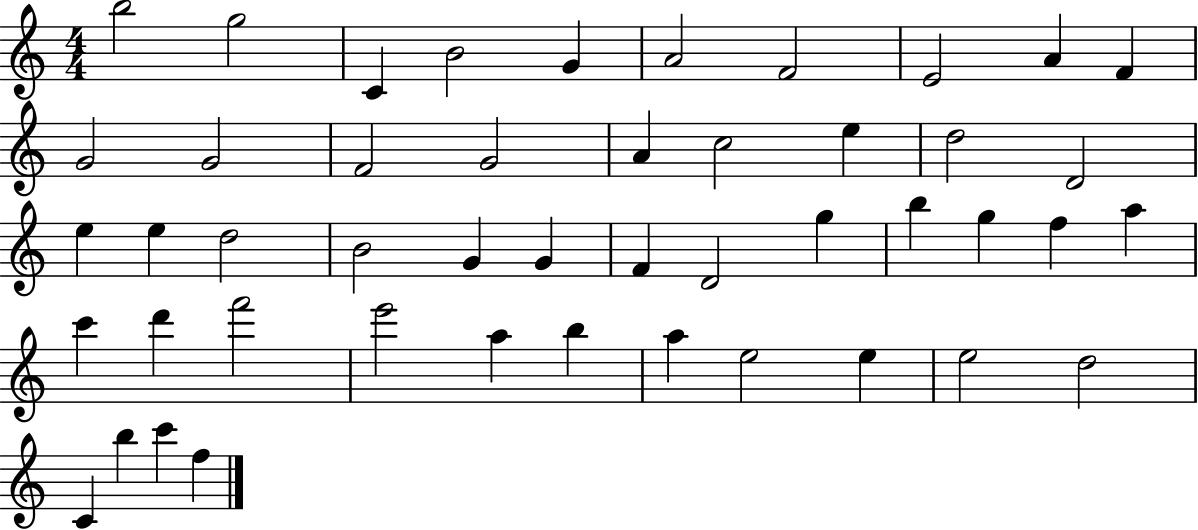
B5/h G5/h C4/q B4/h G4/q A4/h F4/h E4/h A4/q F4/q G4/h G4/h F4/h G4/h A4/q C5/h E5/q D5/h D4/h E5/q E5/q D5/h B4/h G4/q G4/q F4/q D4/h G5/q B5/q G5/q F5/q A5/q C6/q D6/q F6/h E6/h A5/q B5/q A5/q E5/h E5/q E5/h D5/h C4/q B5/q C6/q F5/q